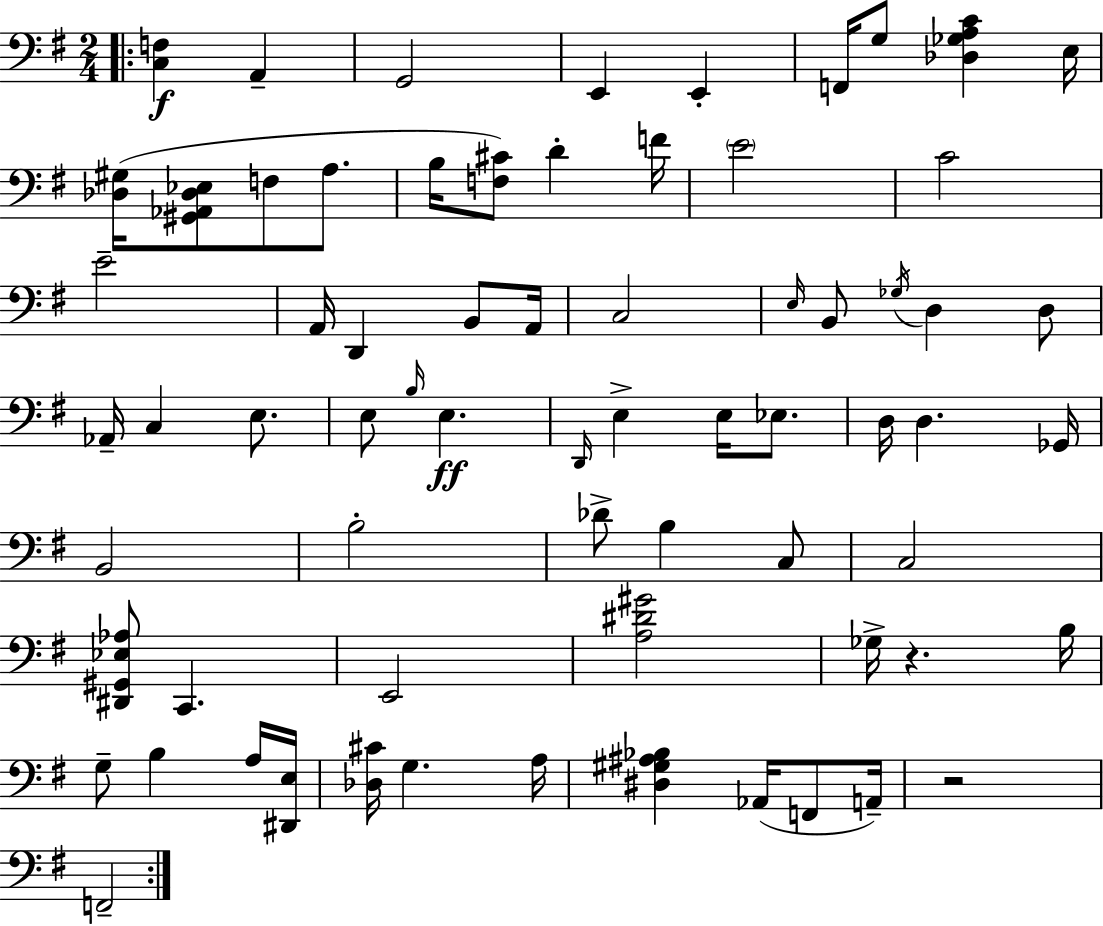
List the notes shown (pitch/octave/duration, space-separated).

[C3,F3]/q A2/q G2/h E2/q E2/q F2/s G3/e [Db3,Gb3,A3,C4]/q E3/s [Db3,G#3]/s [G#2,Ab2,Db3,Eb3]/e F3/e A3/e. B3/s [F3,C#4]/e D4/q F4/s E4/h C4/h E4/h A2/s D2/q B2/e A2/s C3/h {E3/s} B2/e {Gb3/s} D3/q D3/e Ab2/s C3/q E3/e. E3/e {B3/s} E3/q. {D2/s} E3/q E3/s Eb3/e. D3/s D3/q. Gb2/s B2/h B3/h Db4/e B3/q C3/e C3/h [D#2,G#2,Eb3,Ab3]/e C2/q. E2/h [A3,D#4,G#4]/h Gb3/s R/q. B3/s G3/e B3/q A3/s [D#2,E3]/s [Db3,C#4]/s G3/q. A3/s [D#3,G#3,A#3,Bb3]/q Ab2/s F2/e A2/s R/h F2/h